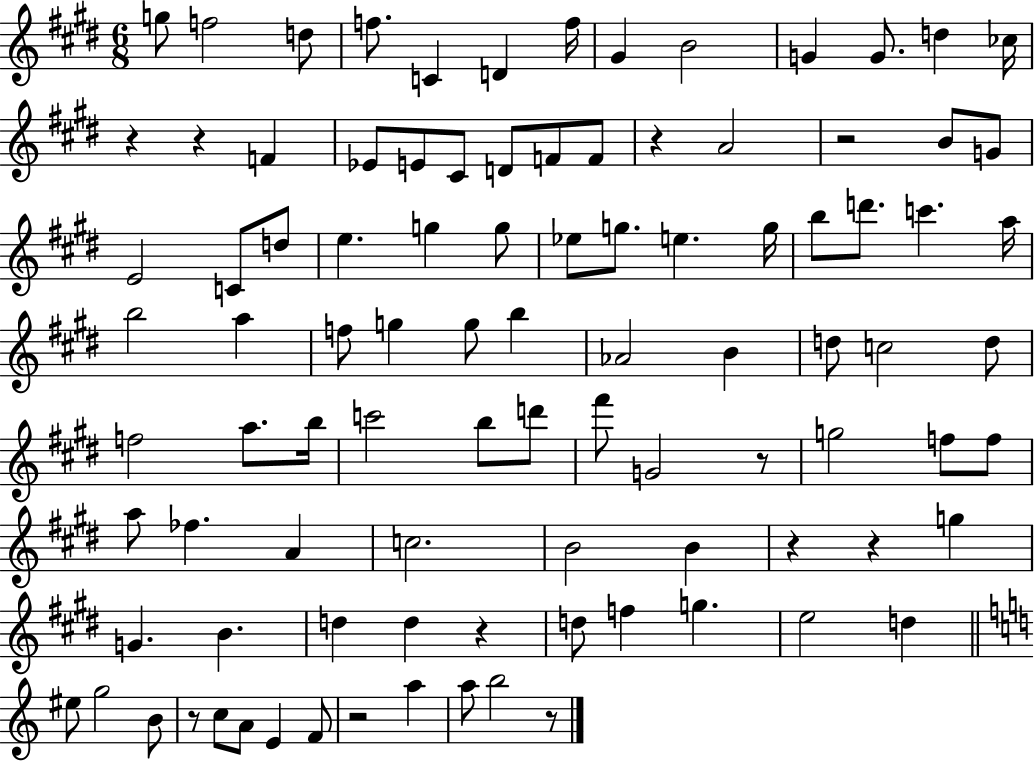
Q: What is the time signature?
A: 6/8